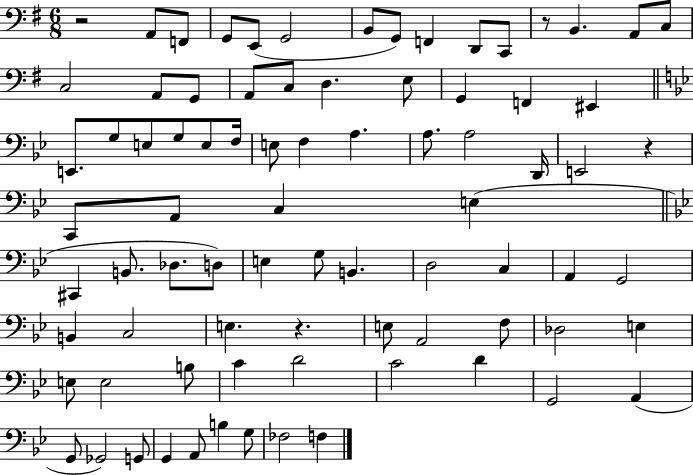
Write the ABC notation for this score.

X:1
T:
M:6/8
L:1/8
K:G clef=bass
z4 A,, =F,, | G,, (E,, G,,4 | B,, G,,) =F,,2 D,, C,, | z B,,3 A,, C, |
C,4 A,, G,, | A,, C, D,3 E, | G,,2 =F,,2 ^E,,2 ||
K:Gm clef=bass
=E,,3/2 G, =E, G, =E, F,/2 | =E, F,2 A,3 | A,3/2 A,4 D,,/2 | =E,,4 z2 |
C,, A,, C,2 (=E,2 ||
K:Bb clef=bass
^C,,2 =B,,3/2 _D,3/2 =D,) | =E,2 G, =B,,3 | D,4 C,2 | A,,2 G,,4 |
=B,,2 C,4 | =E,3 z3 | =E, A,,4 F, | _D,4 =E,2 |
=E, =E,4 =B, | C2 D4 | C4 D2 | G,,4 (A,,2 |
G,, _G,,4) =G,, | G,,2 A,, =B,2 G, | _F,4 =F,2 |]